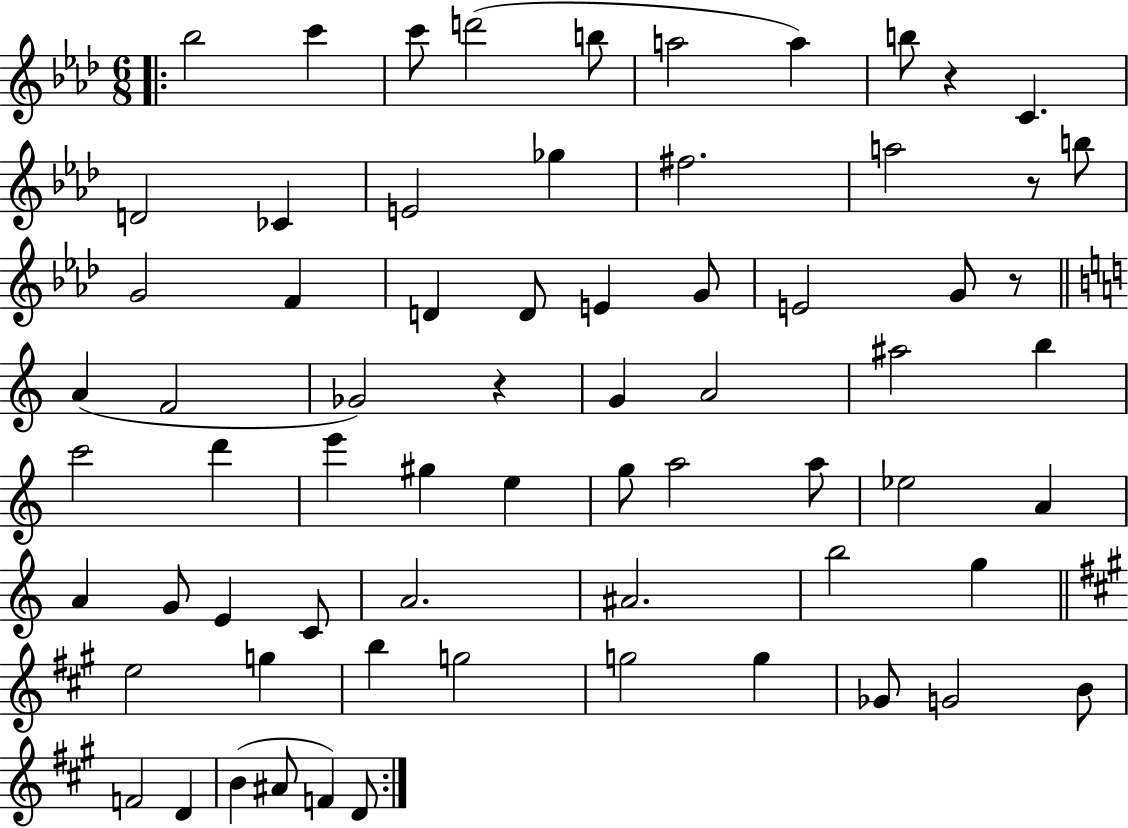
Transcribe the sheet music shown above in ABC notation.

X:1
T:
M:6/8
L:1/8
K:Ab
|: b4 c'2 | c' (=d'4 =b | =a4 =a2) | =b z2 C3 |
=D4 _C2 | =E4 _g2 | ^f6 | =a4 z =b |
G4 F2 | =D2 =D =E2 G | =E4 G z ||
K:C
(A2 F4 | _G4) z2 | G2 A4 | ^a4 b2 |
c'4 d'2 | e'2 ^g2 e2 | g a4 a | _e4 A2 |
A2 G E2 C | A6 | ^A6 | b4 g2 ||
K:A
e4 =g2 | b2 =g4 | =g4 =g2 | _G =G4 B |
=F4 D2 | (B2 ^A =F2) D :|